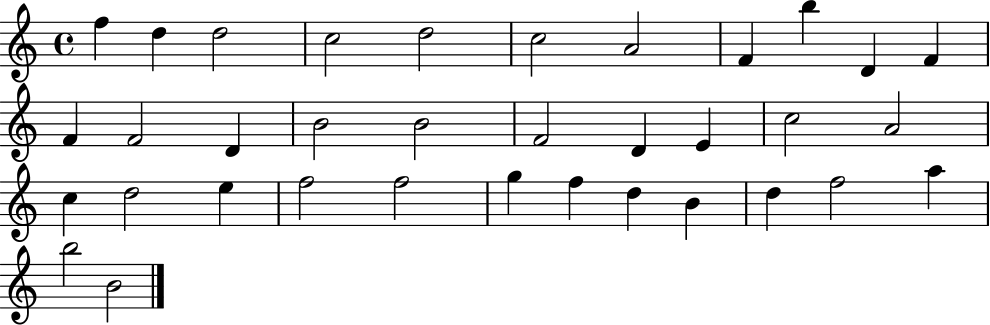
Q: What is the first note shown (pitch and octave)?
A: F5